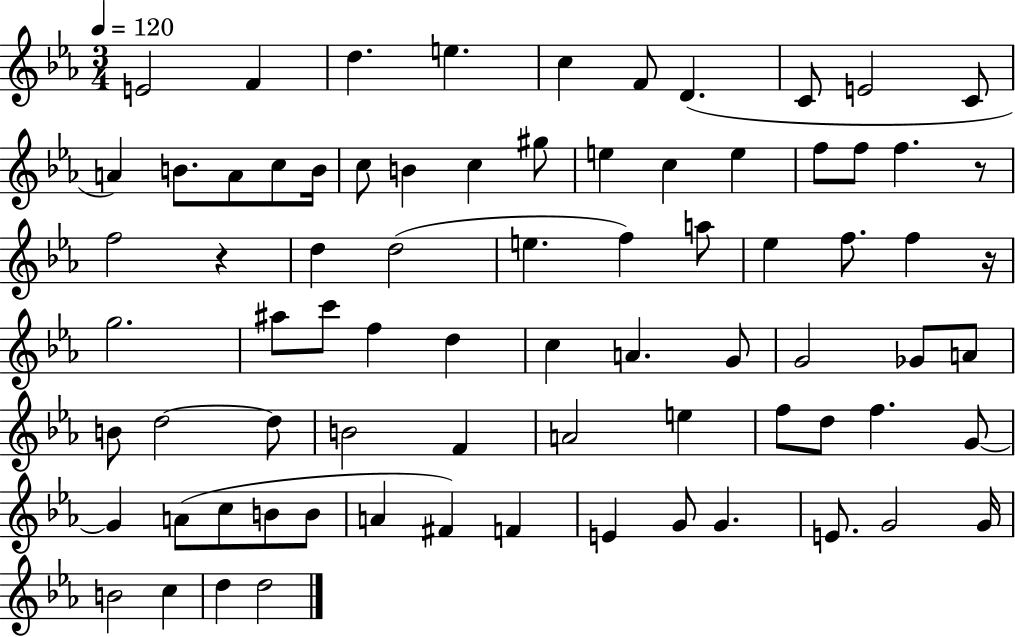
X:1
T:
M:3/4
L:1/8
Q:1/4=120
K:Eb
=E4 F2 | d3 =e3 | c2 F (D3 | C =E4 C |
=A2) =B3/2 =A c =B/2 | c =B2 c2 ^g | =e2 c2 =e2 | f f f3 z |
f4 z2 | d2 (d4 | =e3 f2) =a | e2 f3/2 f2 z/2 |
g6 | ^a c' f2 d2 | c2 =A3 G | G4 _G =A |
=B d4- d | =B4 F2 | =A4 =e2 | f d f3 G- |
G2 (=A c =B =B | =A2 ^F2) =F2 | =E2 G G3 | =E3/2 G4 G/2 |
=B4 c2 | d2 d4 |]